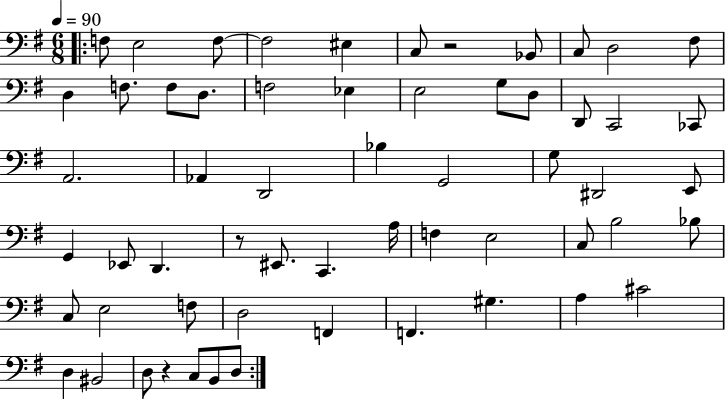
F3/e E3/h F3/e F3/h E#3/q C3/e R/h Bb2/e C3/e D3/h F#3/e D3/q F3/e. F3/e D3/e. F3/h Eb3/q E3/h G3/e D3/e D2/e C2/h Cb2/e A2/h. Ab2/q D2/h Bb3/q G2/h G3/e D#2/h E2/e G2/q Eb2/e D2/q. R/e E#2/e. C2/q. A3/s F3/q E3/h C3/e B3/h Bb3/e C3/e E3/h F3/e D3/h F2/q F2/q. G#3/q. A3/q C#4/h D3/q B#2/h D3/e R/q C3/e B2/e D3/e